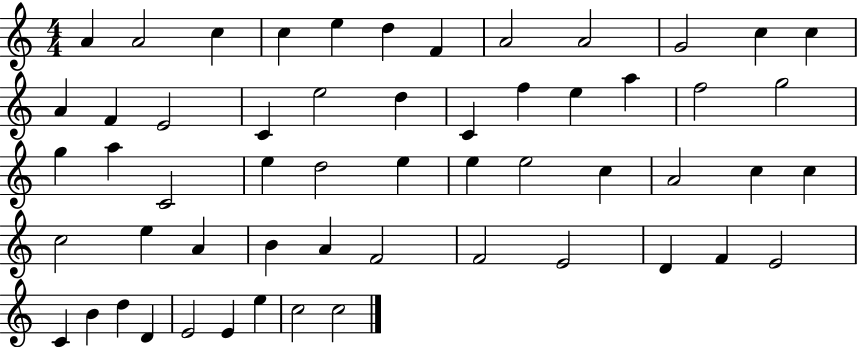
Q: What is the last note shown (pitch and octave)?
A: C5